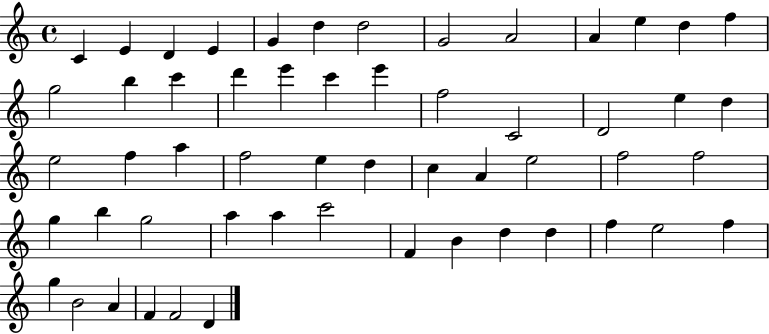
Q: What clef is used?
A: treble